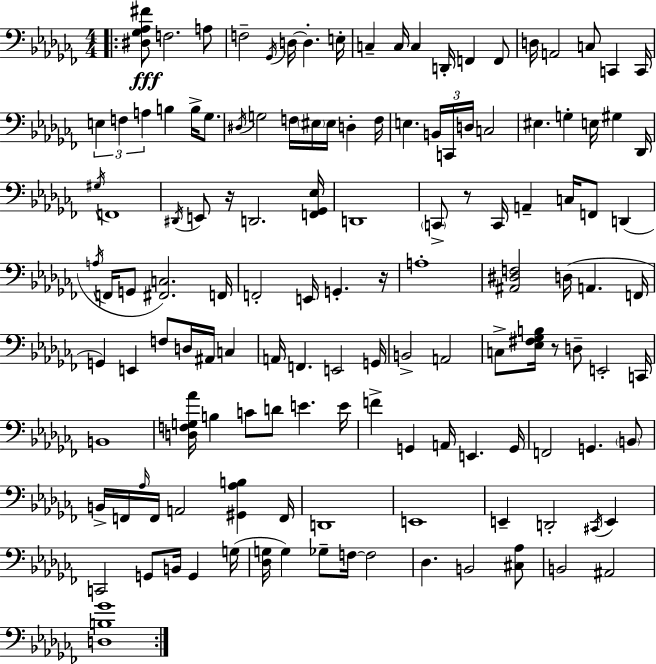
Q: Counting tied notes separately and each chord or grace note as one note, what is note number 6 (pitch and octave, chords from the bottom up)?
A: D3